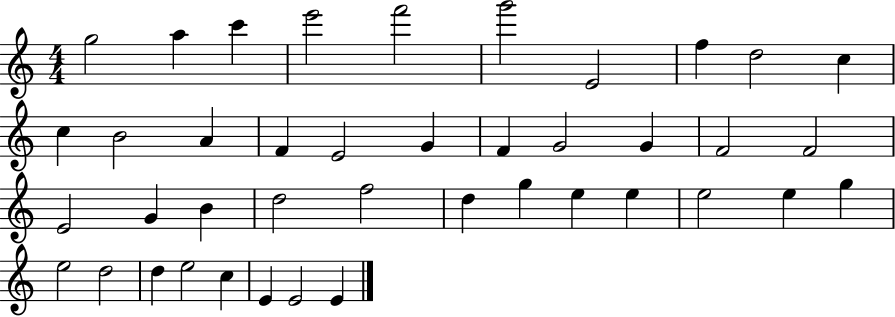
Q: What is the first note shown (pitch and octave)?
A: G5